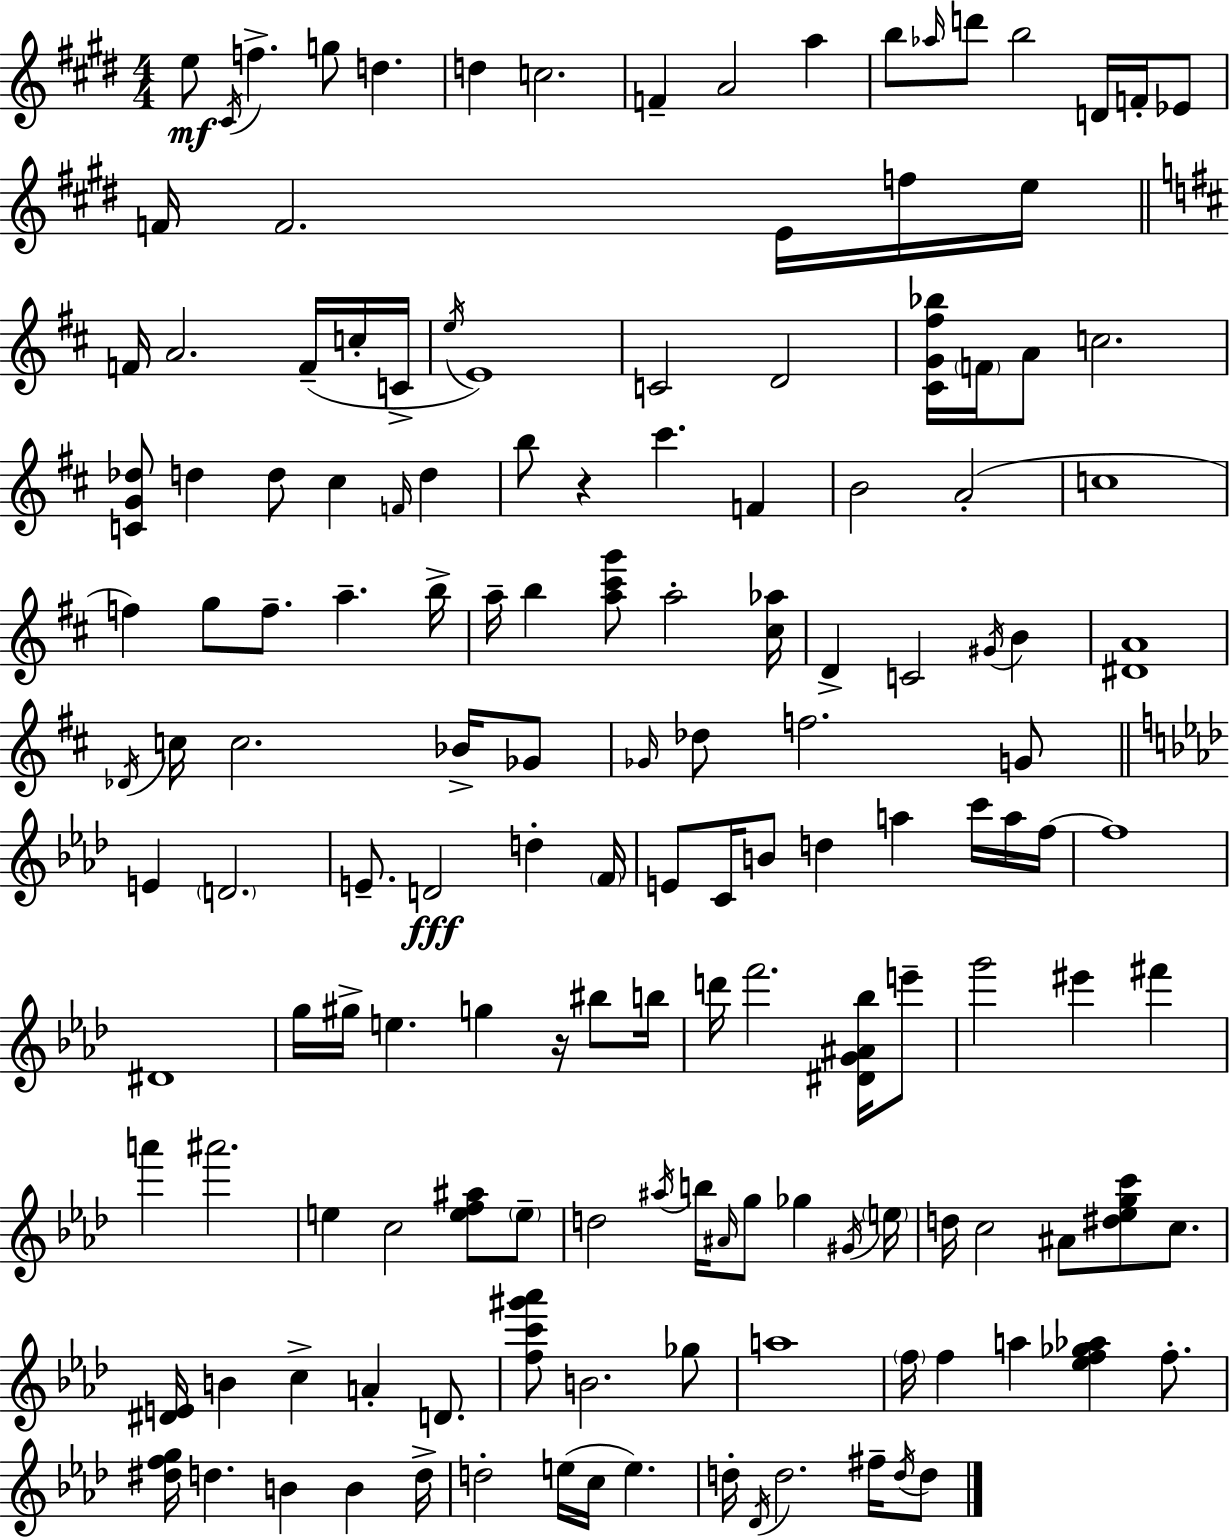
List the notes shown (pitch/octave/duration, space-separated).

E5/e {C#4/s} F5/q. G5/e D5/q. D5/q C5/h. F4/q A4/h A5/q B5/e {Ab5/s} D6/e B5/h D4/s F4/s Eb4/e F4/s F4/h. E4/s F5/s E5/s F4/s A4/h. F4/s C5/s C4/s {E5/s} E4/w C4/h D4/h [C#4,G4,F#5,Bb5]/s F4/s A4/e C5/h. [C4,G4,Db5]/e D5/q D5/e C#5/q {F4/s} D5/q B5/e R/q C#6/q. F4/q B4/h A4/h C5/w F5/q G5/e F5/e. A5/q. B5/s A5/s B5/q [A5,C#6,G6]/e A5/h [C#5,Ab5]/s D4/q C4/h {G#4/s} B4/q [D#4,A4]/w {Db4/s} C5/s C5/h. Bb4/s Gb4/e {Gb4/s} Db5/e F5/h. G4/e E4/q D4/h. E4/e. D4/h D5/q F4/s E4/e C4/s B4/e D5/q A5/q C6/s A5/s F5/s F5/w D#4/w G5/s G#5/s E5/q. G5/q R/s B#5/e B5/s D6/s F6/h. [D#4,G4,A#4,Bb5]/s E6/e G6/h E#6/q F#6/q A6/q A#6/h. E5/q C5/h [E5,F5,A#5]/e E5/e D5/h {A#5/s} B5/s {A#4/s} G5/e Gb5/q {G#4/s} E5/s D5/s C5/h A#4/e [D#5,Eb5,G5,C6]/e C5/e. [D#4,E4]/s B4/q C5/q A4/q D4/e. [F5,C6,G#6,Ab6]/e B4/h. Gb5/e A5/w F5/s F5/q A5/q [Eb5,F5,Gb5,Ab5]/q F5/e. [D#5,F5,G5]/s D5/q. B4/q B4/q D5/s D5/h E5/s C5/s E5/q. D5/s {Db4/s} D5/h. F#5/s {D5/s} D5/e